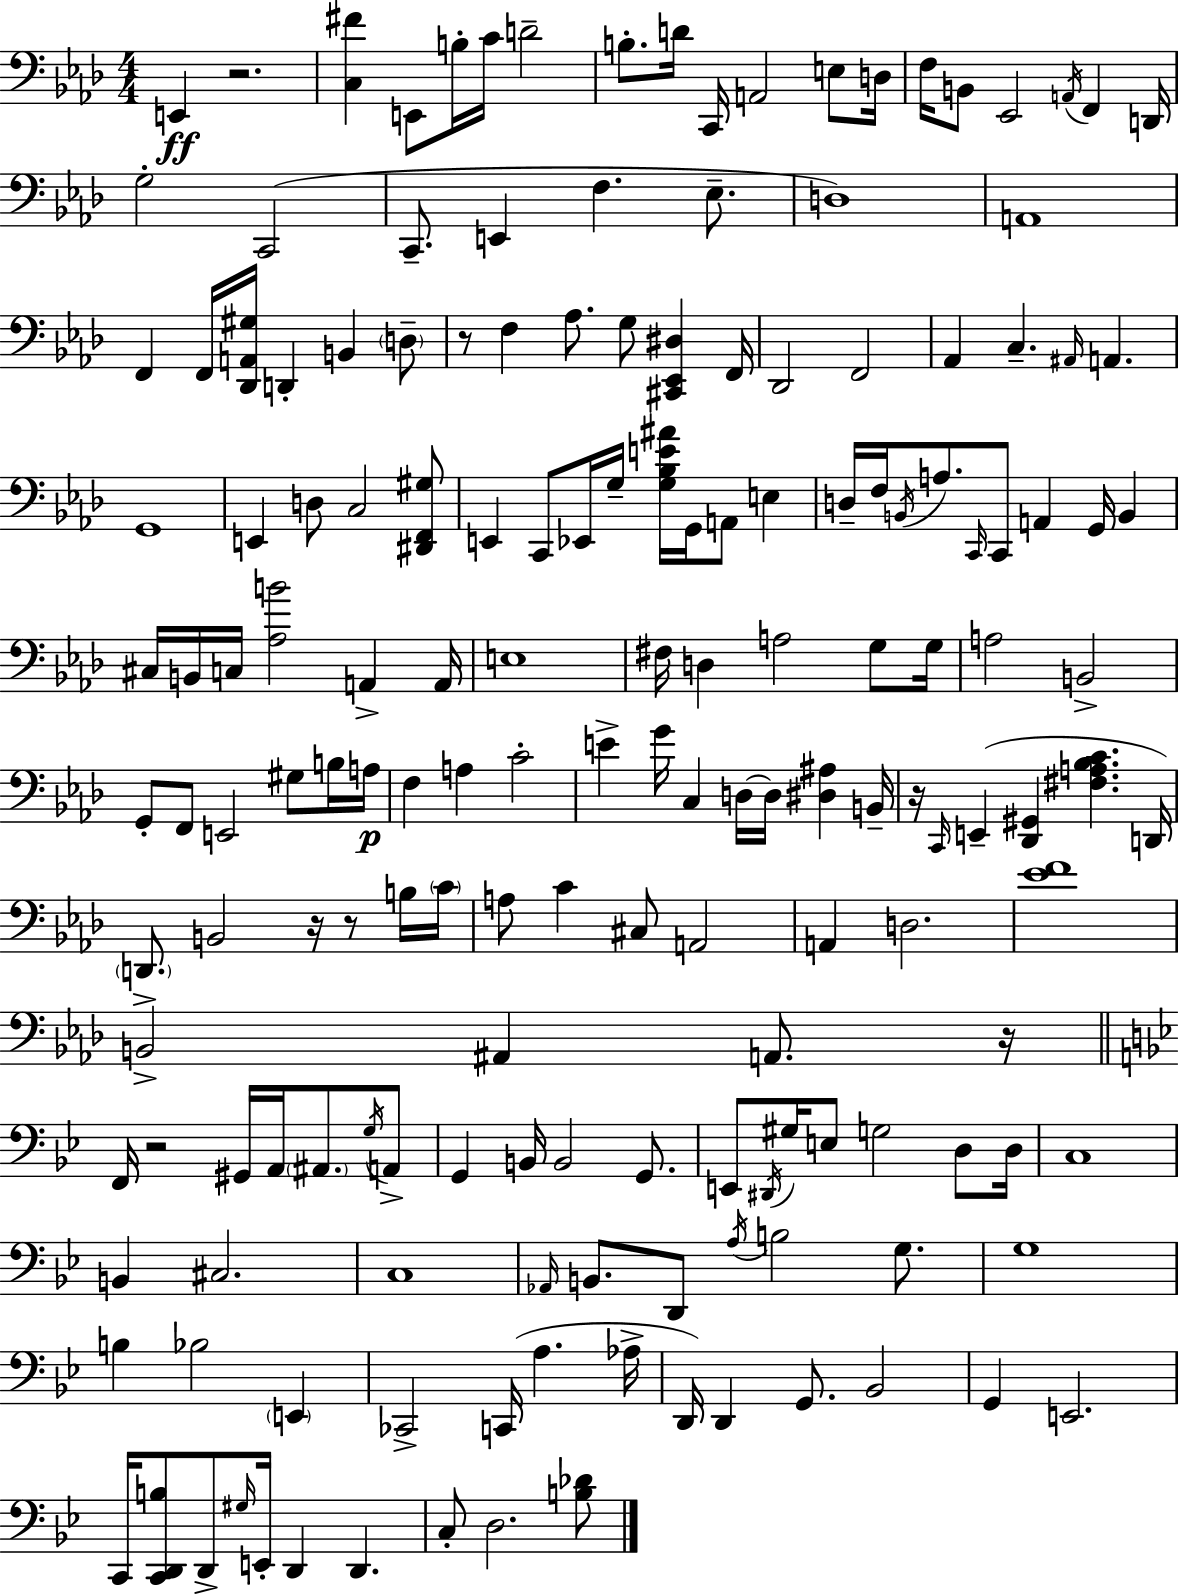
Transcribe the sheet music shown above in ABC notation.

X:1
T:
M:4/4
L:1/8
K:Fm clef=bass
!ff!=E,,2 z6 | [C,^F]2 =E,, .=B,/2 C/2 !tenuto!=D4 | .=B,3/2 =D/2 C,,/2 =A,,4 =E, =D,/2 | F,/2 =B,, E,,4 {/=A,,/2} F,,2 =D,,/2 |
.G,4 (C,,4 | !tenuto!C,,3/2 =E,,2 F,3 !tenuto!_E,3/2 | =D,8) | =A,,8 |
F,,2 F,,/2 [D,,=A,,^G,]/2 .=D,,2 =B,,2 !tenuto!=D, | z F,2 A,3/2 G, [^C,,E,,^D,]2 F,,/2 | D,,4 F,,4 | A,,2 !tenuto!C,3 {^A,,/2} =A,,3 |
G,,8 | =E,,2 =D, C,4 [^D,,F,,^G,] | =E,,2 C,, _E,,/2 !tenuto!G,/2 [G,B,=E^A]/2 G,,/2 =A,, =E,2 | !tenuto!=D,/2 F,/2 {/=B,,/2} =A,3/2 {C,,/2} C,, =A,,2 G,,/2 =B,,2 |
^C,/2 =B,,/2 =C,/2 [A,=B]4 !accent!=A,,2 =A,,/2 | =E,8 | ^F,/2 =D,2 =A,4 G, G,/2 | =A,4 !accent!=B,,4 |
.G,, F,, =E,,4 ^G, =B,/2 !p!=A,/2 | F,2 =A,2 .C4 | !accent!=E2 G/2 C,2 =D,/2- =D,/2 [^D,^A,]2 !tenuto!=B,,/2 | z/2 {C,,/2} (!tenuto!=E,,2 [D,,^G,,]2 [^F,=A,B,C]3 =D,,/2) |
!accent!=D,,3/2 =B,,4 z/2 z =B,/2 C/2 | =A, C2 ^C, =A,,4 | =A,,2 =D,6 | [EF]8 |
!accent!=B,,4 ^A,,2 =A,,3/2 z/2 ||
K:Bb clef=bass
F,,/2 z4 ^G,,/2 A,,/2 ^A,,3/2 {/=G,/2} !accent!=A,, | G,,2 =B,,/2 =B,,4 G,,3/2 | =E,, {/^D,,/2} ^G,/2 =E, =G,4 =D, =D,/2 | C,8 |
=B,,2 ^C,6 | C,8 | {_A,,/2} =B,,3/2 D,, {/=A,/2} =B,4 G,3/2 | G,8 |
=B,2 _B,4 =E,,2 | !accent!_C,,4 (=C,,/2 A,3 !accent!_A,/2 | D,,/2) D,,2 G,,3/2 B,,4 | G,,2 =E,,6 |
C,,/2 [C,,D,,=B,] !accent!D,, {^G,/2} .=E,,/2 D,,2 D,,3 | .C, D,6 [=B,_D] |]